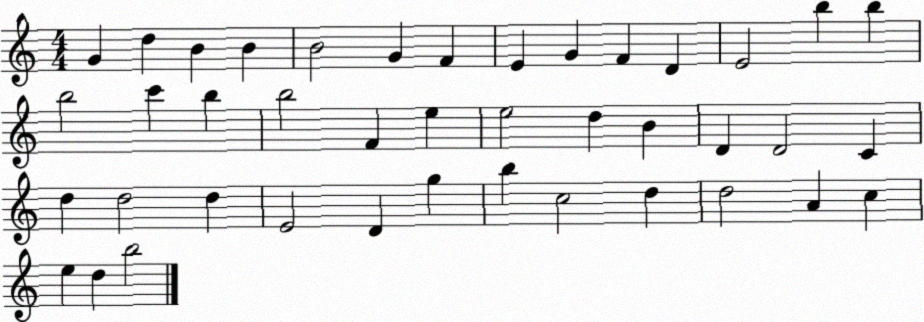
X:1
T:
M:4/4
L:1/8
K:C
G2 d2 B2 B2 | B4 G2 F2 | E2 G2 F2 D2 | E4 b2 b2 |
b4 c'2 b2 | b4 F2 e2 | e4 d2 B2 | D2 D4 C2 |
d2 d4 d2 | E4 D2 g2 | b2 c4 d2 | d4 A2 c2 |
e2 d2 b4 |]